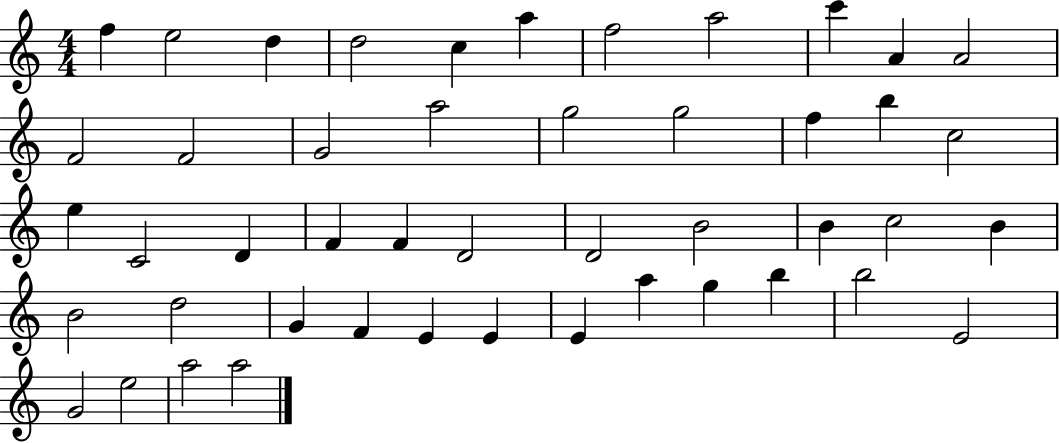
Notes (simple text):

F5/q E5/h D5/q D5/h C5/q A5/q F5/h A5/h C6/q A4/q A4/h F4/h F4/h G4/h A5/h G5/h G5/h F5/q B5/q C5/h E5/q C4/h D4/q F4/q F4/q D4/h D4/h B4/h B4/q C5/h B4/q B4/h D5/h G4/q F4/q E4/q E4/q E4/q A5/q G5/q B5/q B5/h E4/h G4/h E5/h A5/h A5/h